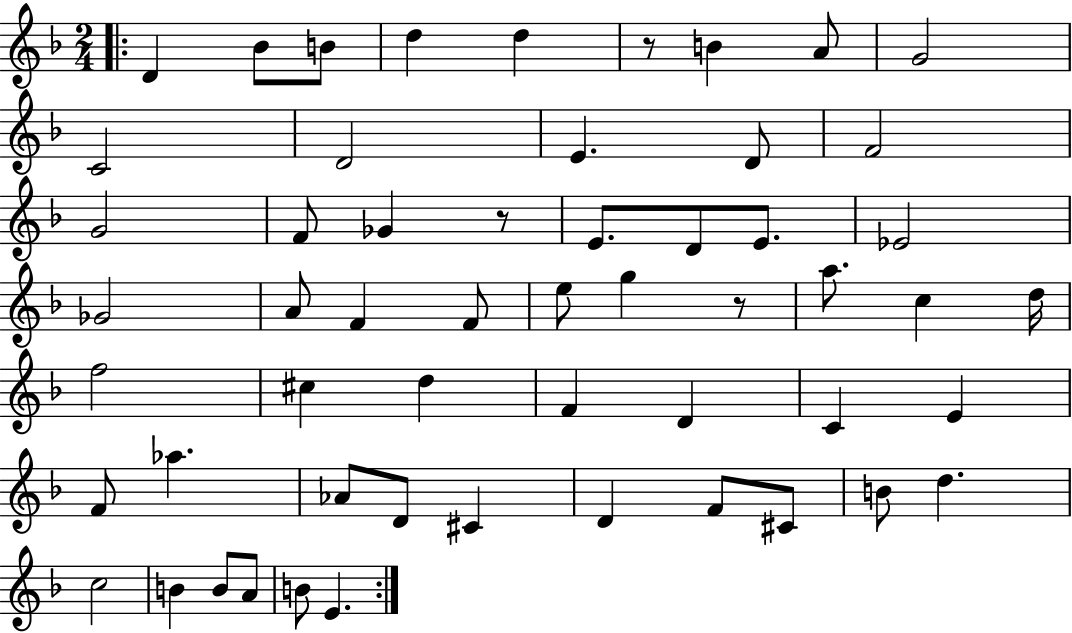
{
  \clef treble
  \numericTimeSignature
  \time 2/4
  \key f \major
  \repeat volta 2 { \bar ".|:" d'4 bes'8 b'8 | d''4 d''4 | r8 b'4 a'8 | g'2 | \break c'2 | d'2 | e'4. d'8 | f'2 | \break g'2 | f'8 ges'4 r8 | e'8. d'8 e'8. | ees'2 | \break ges'2 | a'8 f'4 f'8 | e''8 g''4 r8 | a''8. c''4 d''16 | \break f''2 | cis''4 d''4 | f'4 d'4 | c'4 e'4 | \break f'8 aes''4. | aes'8 d'8 cis'4 | d'4 f'8 cis'8 | b'8 d''4. | \break c''2 | b'4 b'8 a'8 | b'8 e'4. | }
}